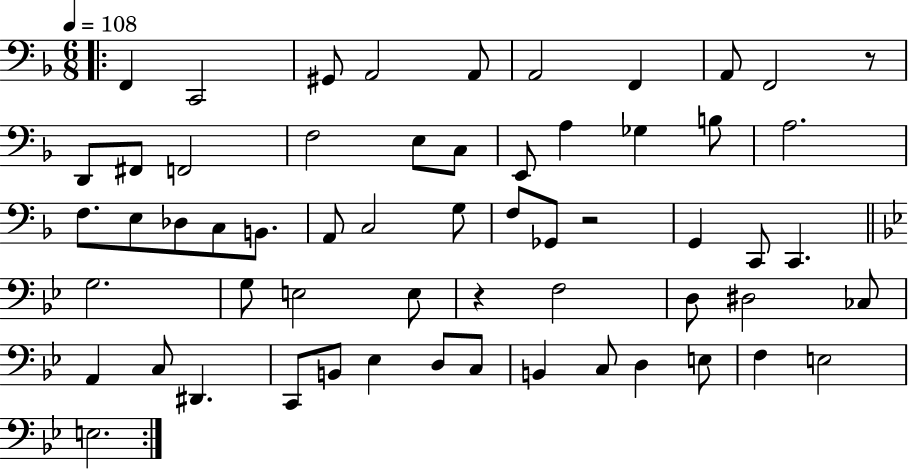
X:1
T:
M:6/8
L:1/8
Q:1/4=108
K:F clef=bass
|: F,,2 C,,4 | ^G,, A,,4 A,, | A,,4 F,,2 | A,, F,,4 z |
D,, ^F,, =F,,4 | F,4 E, C, | E,, A,2 _G,2 =B, | A,6 |
F,3/2 E, _D, C, =B,,3/2 | A,, C,4 G, | F, _G,, z4 | G,,2 C,, C,,3 ||
K:Bb clef=bass
G,6 | G, =E,4 =E, | z2 F,4 | D, ^D,4 _C, |
A,,2 C, ^D,,3 | C,, =B,, E,2 D, C, | =B,,2 C, D,2 =E, | F,2 =E,4 |
=E,6 :|